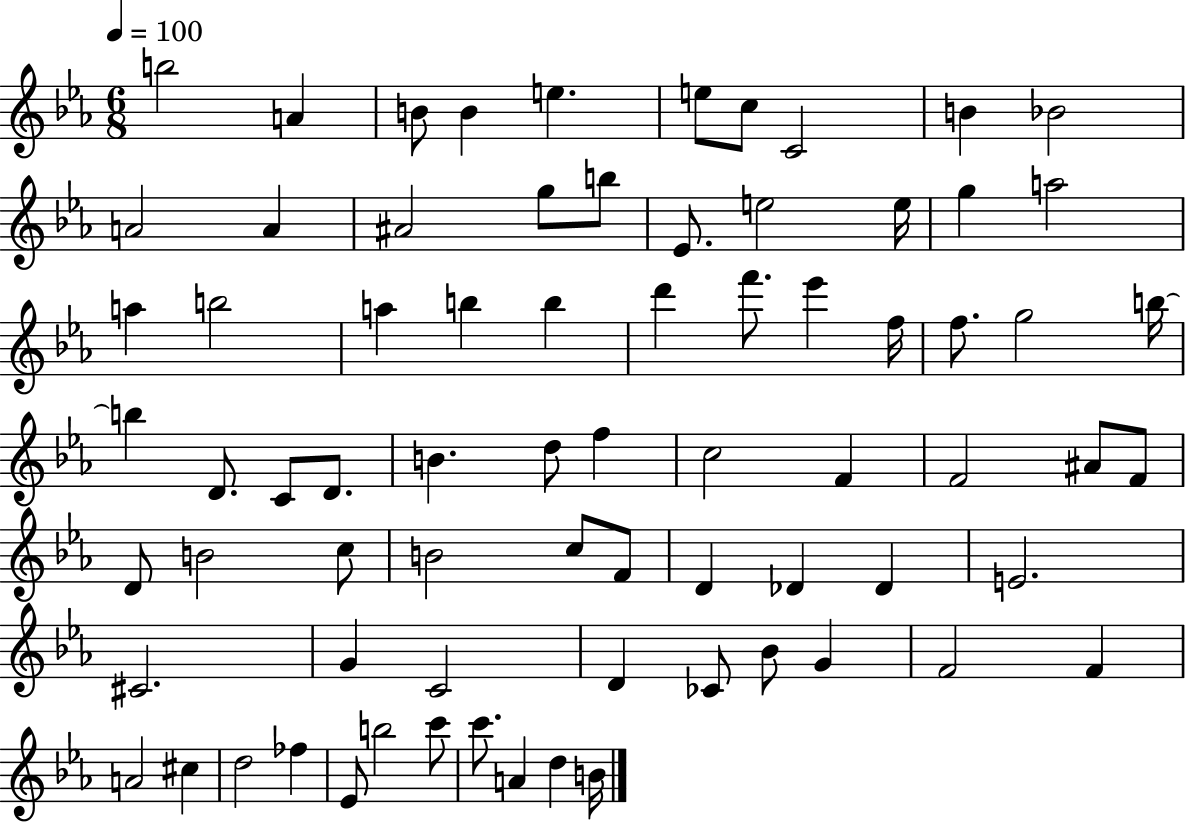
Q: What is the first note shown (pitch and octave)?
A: B5